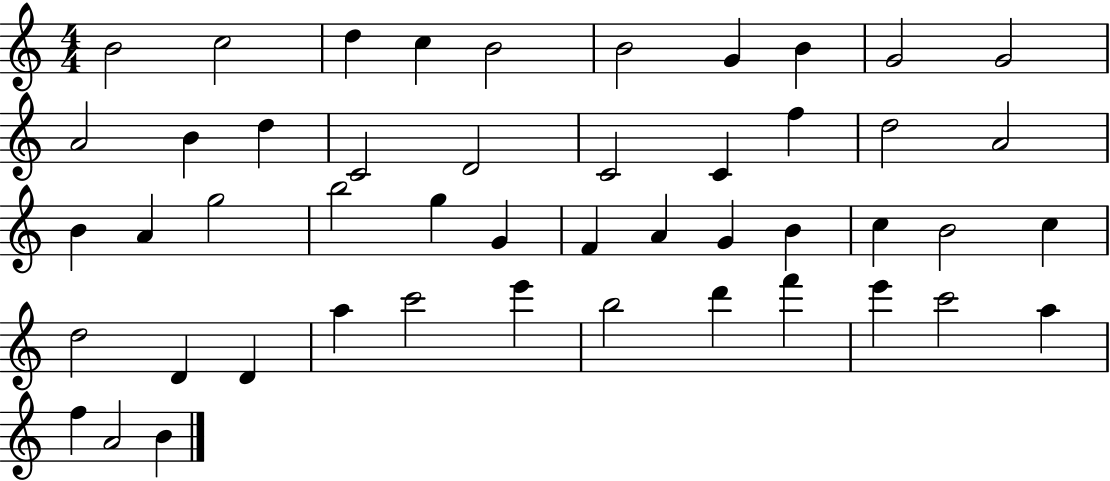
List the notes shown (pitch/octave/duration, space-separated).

B4/h C5/h D5/q C5/q B4/h B4/h G4/q B4/q G4/h G4/h A4/h B4/q D5/q C4/h D4/h C4/h C4/q F5/q D5/h A4/h B4/q A4/q G5/h B5/h G5/q G4/q F4/q A4/q G4/q B4/q C5/q B4/h C5/q D5/h D4/q D4/q A5/q C6/h E6/q B5/h D6/q F6/q E6/q C6/h A5/q F5/q A4/h B4/q